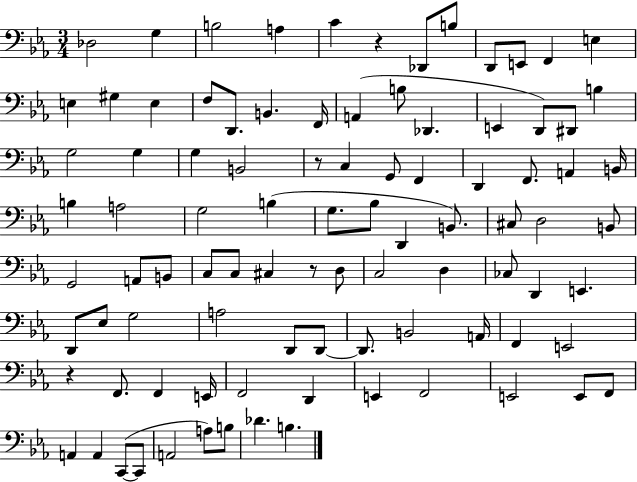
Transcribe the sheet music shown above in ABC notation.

X:1
T:
M:3/4
L:1/8
K:Eb clef=bass
_D,4 G,2 | =B,4 =A,2 | C2 z2 _D,, =B, | D,, =E,, F,,2 =E,2 |
=E,2 ^G,2 =E,2 | F, D,,3/2 =B,,3 F,,/2 | (=A,,2 =B, _D,,3 | =E,,2 D,,) ^D,, =B,2 |
G,4 G,2 | G,2 =B,,4 | z C,2 G,, F,,2 | D,,2 F,,3/2 =A,,2 =B,,/2 |
=B,2 =A,4 | G,4 (=B,2 | G,3/2 B, D,,2 =B,,3/2) | ^C, D,4 =B,, |
G,,4 =A,, =B,, | C, C, ^C,2 z D, | C,4 D,2 | _C, D,,2 =E,,3 |
D,, E, G,4 | =A,4 D,, D,,- | D,,3/2 =B,,4 =A,,/2 | F,,2 =E,,4 |
z2 F,,3/2 F,,2 =E,,/2 | F,,4 D,,2 | =E,,2 F,,4 | =E,,4 =E,, F,, |
=A,,2 =A,,2 (C,,- C,, | =A,,4 =A,) =B, | _D3 =B,3 |]